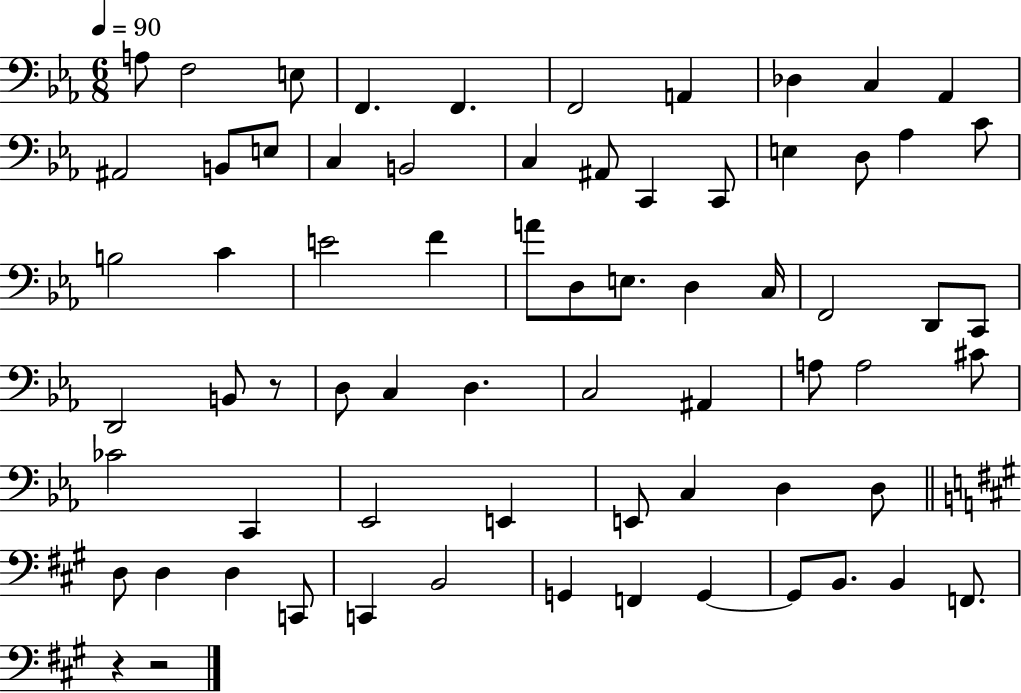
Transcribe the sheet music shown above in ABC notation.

X:1
T:
M:6/8
L:1/8
Q:1/4=90
K:Eb clef=bass
=A, F,4 =E, | F,,3 F,,3 | F,,4 =A,,2 | _D,2 C,2 A,,2 |
^A,,4 =B,, =E, | C,2 =B,,4 | C,2 ^A,, C,,2 C,, | =E,2 D, A,2 C |
=B,4 C2 | =E4 F2 | =A D, =E,3/2 D,2 C,/2 | F,,4 D,, C,, |
D,,4 =B,, z | D, C,2 D,3 | C,4 ^A,,2 | =A, =A,4 ^C |
_C4 =C,,2 | E,,4 =E,,2 | =E,, C,2 D,2 D, ||
K:A clef=bass
D, D,2 D,2 =C,, | =C,,2 B,,4 | =G,,2 =F,,2 =G,,2- | =G,, B,,3/2 B,,2 =F,,3/2 |
z2 z4 |]